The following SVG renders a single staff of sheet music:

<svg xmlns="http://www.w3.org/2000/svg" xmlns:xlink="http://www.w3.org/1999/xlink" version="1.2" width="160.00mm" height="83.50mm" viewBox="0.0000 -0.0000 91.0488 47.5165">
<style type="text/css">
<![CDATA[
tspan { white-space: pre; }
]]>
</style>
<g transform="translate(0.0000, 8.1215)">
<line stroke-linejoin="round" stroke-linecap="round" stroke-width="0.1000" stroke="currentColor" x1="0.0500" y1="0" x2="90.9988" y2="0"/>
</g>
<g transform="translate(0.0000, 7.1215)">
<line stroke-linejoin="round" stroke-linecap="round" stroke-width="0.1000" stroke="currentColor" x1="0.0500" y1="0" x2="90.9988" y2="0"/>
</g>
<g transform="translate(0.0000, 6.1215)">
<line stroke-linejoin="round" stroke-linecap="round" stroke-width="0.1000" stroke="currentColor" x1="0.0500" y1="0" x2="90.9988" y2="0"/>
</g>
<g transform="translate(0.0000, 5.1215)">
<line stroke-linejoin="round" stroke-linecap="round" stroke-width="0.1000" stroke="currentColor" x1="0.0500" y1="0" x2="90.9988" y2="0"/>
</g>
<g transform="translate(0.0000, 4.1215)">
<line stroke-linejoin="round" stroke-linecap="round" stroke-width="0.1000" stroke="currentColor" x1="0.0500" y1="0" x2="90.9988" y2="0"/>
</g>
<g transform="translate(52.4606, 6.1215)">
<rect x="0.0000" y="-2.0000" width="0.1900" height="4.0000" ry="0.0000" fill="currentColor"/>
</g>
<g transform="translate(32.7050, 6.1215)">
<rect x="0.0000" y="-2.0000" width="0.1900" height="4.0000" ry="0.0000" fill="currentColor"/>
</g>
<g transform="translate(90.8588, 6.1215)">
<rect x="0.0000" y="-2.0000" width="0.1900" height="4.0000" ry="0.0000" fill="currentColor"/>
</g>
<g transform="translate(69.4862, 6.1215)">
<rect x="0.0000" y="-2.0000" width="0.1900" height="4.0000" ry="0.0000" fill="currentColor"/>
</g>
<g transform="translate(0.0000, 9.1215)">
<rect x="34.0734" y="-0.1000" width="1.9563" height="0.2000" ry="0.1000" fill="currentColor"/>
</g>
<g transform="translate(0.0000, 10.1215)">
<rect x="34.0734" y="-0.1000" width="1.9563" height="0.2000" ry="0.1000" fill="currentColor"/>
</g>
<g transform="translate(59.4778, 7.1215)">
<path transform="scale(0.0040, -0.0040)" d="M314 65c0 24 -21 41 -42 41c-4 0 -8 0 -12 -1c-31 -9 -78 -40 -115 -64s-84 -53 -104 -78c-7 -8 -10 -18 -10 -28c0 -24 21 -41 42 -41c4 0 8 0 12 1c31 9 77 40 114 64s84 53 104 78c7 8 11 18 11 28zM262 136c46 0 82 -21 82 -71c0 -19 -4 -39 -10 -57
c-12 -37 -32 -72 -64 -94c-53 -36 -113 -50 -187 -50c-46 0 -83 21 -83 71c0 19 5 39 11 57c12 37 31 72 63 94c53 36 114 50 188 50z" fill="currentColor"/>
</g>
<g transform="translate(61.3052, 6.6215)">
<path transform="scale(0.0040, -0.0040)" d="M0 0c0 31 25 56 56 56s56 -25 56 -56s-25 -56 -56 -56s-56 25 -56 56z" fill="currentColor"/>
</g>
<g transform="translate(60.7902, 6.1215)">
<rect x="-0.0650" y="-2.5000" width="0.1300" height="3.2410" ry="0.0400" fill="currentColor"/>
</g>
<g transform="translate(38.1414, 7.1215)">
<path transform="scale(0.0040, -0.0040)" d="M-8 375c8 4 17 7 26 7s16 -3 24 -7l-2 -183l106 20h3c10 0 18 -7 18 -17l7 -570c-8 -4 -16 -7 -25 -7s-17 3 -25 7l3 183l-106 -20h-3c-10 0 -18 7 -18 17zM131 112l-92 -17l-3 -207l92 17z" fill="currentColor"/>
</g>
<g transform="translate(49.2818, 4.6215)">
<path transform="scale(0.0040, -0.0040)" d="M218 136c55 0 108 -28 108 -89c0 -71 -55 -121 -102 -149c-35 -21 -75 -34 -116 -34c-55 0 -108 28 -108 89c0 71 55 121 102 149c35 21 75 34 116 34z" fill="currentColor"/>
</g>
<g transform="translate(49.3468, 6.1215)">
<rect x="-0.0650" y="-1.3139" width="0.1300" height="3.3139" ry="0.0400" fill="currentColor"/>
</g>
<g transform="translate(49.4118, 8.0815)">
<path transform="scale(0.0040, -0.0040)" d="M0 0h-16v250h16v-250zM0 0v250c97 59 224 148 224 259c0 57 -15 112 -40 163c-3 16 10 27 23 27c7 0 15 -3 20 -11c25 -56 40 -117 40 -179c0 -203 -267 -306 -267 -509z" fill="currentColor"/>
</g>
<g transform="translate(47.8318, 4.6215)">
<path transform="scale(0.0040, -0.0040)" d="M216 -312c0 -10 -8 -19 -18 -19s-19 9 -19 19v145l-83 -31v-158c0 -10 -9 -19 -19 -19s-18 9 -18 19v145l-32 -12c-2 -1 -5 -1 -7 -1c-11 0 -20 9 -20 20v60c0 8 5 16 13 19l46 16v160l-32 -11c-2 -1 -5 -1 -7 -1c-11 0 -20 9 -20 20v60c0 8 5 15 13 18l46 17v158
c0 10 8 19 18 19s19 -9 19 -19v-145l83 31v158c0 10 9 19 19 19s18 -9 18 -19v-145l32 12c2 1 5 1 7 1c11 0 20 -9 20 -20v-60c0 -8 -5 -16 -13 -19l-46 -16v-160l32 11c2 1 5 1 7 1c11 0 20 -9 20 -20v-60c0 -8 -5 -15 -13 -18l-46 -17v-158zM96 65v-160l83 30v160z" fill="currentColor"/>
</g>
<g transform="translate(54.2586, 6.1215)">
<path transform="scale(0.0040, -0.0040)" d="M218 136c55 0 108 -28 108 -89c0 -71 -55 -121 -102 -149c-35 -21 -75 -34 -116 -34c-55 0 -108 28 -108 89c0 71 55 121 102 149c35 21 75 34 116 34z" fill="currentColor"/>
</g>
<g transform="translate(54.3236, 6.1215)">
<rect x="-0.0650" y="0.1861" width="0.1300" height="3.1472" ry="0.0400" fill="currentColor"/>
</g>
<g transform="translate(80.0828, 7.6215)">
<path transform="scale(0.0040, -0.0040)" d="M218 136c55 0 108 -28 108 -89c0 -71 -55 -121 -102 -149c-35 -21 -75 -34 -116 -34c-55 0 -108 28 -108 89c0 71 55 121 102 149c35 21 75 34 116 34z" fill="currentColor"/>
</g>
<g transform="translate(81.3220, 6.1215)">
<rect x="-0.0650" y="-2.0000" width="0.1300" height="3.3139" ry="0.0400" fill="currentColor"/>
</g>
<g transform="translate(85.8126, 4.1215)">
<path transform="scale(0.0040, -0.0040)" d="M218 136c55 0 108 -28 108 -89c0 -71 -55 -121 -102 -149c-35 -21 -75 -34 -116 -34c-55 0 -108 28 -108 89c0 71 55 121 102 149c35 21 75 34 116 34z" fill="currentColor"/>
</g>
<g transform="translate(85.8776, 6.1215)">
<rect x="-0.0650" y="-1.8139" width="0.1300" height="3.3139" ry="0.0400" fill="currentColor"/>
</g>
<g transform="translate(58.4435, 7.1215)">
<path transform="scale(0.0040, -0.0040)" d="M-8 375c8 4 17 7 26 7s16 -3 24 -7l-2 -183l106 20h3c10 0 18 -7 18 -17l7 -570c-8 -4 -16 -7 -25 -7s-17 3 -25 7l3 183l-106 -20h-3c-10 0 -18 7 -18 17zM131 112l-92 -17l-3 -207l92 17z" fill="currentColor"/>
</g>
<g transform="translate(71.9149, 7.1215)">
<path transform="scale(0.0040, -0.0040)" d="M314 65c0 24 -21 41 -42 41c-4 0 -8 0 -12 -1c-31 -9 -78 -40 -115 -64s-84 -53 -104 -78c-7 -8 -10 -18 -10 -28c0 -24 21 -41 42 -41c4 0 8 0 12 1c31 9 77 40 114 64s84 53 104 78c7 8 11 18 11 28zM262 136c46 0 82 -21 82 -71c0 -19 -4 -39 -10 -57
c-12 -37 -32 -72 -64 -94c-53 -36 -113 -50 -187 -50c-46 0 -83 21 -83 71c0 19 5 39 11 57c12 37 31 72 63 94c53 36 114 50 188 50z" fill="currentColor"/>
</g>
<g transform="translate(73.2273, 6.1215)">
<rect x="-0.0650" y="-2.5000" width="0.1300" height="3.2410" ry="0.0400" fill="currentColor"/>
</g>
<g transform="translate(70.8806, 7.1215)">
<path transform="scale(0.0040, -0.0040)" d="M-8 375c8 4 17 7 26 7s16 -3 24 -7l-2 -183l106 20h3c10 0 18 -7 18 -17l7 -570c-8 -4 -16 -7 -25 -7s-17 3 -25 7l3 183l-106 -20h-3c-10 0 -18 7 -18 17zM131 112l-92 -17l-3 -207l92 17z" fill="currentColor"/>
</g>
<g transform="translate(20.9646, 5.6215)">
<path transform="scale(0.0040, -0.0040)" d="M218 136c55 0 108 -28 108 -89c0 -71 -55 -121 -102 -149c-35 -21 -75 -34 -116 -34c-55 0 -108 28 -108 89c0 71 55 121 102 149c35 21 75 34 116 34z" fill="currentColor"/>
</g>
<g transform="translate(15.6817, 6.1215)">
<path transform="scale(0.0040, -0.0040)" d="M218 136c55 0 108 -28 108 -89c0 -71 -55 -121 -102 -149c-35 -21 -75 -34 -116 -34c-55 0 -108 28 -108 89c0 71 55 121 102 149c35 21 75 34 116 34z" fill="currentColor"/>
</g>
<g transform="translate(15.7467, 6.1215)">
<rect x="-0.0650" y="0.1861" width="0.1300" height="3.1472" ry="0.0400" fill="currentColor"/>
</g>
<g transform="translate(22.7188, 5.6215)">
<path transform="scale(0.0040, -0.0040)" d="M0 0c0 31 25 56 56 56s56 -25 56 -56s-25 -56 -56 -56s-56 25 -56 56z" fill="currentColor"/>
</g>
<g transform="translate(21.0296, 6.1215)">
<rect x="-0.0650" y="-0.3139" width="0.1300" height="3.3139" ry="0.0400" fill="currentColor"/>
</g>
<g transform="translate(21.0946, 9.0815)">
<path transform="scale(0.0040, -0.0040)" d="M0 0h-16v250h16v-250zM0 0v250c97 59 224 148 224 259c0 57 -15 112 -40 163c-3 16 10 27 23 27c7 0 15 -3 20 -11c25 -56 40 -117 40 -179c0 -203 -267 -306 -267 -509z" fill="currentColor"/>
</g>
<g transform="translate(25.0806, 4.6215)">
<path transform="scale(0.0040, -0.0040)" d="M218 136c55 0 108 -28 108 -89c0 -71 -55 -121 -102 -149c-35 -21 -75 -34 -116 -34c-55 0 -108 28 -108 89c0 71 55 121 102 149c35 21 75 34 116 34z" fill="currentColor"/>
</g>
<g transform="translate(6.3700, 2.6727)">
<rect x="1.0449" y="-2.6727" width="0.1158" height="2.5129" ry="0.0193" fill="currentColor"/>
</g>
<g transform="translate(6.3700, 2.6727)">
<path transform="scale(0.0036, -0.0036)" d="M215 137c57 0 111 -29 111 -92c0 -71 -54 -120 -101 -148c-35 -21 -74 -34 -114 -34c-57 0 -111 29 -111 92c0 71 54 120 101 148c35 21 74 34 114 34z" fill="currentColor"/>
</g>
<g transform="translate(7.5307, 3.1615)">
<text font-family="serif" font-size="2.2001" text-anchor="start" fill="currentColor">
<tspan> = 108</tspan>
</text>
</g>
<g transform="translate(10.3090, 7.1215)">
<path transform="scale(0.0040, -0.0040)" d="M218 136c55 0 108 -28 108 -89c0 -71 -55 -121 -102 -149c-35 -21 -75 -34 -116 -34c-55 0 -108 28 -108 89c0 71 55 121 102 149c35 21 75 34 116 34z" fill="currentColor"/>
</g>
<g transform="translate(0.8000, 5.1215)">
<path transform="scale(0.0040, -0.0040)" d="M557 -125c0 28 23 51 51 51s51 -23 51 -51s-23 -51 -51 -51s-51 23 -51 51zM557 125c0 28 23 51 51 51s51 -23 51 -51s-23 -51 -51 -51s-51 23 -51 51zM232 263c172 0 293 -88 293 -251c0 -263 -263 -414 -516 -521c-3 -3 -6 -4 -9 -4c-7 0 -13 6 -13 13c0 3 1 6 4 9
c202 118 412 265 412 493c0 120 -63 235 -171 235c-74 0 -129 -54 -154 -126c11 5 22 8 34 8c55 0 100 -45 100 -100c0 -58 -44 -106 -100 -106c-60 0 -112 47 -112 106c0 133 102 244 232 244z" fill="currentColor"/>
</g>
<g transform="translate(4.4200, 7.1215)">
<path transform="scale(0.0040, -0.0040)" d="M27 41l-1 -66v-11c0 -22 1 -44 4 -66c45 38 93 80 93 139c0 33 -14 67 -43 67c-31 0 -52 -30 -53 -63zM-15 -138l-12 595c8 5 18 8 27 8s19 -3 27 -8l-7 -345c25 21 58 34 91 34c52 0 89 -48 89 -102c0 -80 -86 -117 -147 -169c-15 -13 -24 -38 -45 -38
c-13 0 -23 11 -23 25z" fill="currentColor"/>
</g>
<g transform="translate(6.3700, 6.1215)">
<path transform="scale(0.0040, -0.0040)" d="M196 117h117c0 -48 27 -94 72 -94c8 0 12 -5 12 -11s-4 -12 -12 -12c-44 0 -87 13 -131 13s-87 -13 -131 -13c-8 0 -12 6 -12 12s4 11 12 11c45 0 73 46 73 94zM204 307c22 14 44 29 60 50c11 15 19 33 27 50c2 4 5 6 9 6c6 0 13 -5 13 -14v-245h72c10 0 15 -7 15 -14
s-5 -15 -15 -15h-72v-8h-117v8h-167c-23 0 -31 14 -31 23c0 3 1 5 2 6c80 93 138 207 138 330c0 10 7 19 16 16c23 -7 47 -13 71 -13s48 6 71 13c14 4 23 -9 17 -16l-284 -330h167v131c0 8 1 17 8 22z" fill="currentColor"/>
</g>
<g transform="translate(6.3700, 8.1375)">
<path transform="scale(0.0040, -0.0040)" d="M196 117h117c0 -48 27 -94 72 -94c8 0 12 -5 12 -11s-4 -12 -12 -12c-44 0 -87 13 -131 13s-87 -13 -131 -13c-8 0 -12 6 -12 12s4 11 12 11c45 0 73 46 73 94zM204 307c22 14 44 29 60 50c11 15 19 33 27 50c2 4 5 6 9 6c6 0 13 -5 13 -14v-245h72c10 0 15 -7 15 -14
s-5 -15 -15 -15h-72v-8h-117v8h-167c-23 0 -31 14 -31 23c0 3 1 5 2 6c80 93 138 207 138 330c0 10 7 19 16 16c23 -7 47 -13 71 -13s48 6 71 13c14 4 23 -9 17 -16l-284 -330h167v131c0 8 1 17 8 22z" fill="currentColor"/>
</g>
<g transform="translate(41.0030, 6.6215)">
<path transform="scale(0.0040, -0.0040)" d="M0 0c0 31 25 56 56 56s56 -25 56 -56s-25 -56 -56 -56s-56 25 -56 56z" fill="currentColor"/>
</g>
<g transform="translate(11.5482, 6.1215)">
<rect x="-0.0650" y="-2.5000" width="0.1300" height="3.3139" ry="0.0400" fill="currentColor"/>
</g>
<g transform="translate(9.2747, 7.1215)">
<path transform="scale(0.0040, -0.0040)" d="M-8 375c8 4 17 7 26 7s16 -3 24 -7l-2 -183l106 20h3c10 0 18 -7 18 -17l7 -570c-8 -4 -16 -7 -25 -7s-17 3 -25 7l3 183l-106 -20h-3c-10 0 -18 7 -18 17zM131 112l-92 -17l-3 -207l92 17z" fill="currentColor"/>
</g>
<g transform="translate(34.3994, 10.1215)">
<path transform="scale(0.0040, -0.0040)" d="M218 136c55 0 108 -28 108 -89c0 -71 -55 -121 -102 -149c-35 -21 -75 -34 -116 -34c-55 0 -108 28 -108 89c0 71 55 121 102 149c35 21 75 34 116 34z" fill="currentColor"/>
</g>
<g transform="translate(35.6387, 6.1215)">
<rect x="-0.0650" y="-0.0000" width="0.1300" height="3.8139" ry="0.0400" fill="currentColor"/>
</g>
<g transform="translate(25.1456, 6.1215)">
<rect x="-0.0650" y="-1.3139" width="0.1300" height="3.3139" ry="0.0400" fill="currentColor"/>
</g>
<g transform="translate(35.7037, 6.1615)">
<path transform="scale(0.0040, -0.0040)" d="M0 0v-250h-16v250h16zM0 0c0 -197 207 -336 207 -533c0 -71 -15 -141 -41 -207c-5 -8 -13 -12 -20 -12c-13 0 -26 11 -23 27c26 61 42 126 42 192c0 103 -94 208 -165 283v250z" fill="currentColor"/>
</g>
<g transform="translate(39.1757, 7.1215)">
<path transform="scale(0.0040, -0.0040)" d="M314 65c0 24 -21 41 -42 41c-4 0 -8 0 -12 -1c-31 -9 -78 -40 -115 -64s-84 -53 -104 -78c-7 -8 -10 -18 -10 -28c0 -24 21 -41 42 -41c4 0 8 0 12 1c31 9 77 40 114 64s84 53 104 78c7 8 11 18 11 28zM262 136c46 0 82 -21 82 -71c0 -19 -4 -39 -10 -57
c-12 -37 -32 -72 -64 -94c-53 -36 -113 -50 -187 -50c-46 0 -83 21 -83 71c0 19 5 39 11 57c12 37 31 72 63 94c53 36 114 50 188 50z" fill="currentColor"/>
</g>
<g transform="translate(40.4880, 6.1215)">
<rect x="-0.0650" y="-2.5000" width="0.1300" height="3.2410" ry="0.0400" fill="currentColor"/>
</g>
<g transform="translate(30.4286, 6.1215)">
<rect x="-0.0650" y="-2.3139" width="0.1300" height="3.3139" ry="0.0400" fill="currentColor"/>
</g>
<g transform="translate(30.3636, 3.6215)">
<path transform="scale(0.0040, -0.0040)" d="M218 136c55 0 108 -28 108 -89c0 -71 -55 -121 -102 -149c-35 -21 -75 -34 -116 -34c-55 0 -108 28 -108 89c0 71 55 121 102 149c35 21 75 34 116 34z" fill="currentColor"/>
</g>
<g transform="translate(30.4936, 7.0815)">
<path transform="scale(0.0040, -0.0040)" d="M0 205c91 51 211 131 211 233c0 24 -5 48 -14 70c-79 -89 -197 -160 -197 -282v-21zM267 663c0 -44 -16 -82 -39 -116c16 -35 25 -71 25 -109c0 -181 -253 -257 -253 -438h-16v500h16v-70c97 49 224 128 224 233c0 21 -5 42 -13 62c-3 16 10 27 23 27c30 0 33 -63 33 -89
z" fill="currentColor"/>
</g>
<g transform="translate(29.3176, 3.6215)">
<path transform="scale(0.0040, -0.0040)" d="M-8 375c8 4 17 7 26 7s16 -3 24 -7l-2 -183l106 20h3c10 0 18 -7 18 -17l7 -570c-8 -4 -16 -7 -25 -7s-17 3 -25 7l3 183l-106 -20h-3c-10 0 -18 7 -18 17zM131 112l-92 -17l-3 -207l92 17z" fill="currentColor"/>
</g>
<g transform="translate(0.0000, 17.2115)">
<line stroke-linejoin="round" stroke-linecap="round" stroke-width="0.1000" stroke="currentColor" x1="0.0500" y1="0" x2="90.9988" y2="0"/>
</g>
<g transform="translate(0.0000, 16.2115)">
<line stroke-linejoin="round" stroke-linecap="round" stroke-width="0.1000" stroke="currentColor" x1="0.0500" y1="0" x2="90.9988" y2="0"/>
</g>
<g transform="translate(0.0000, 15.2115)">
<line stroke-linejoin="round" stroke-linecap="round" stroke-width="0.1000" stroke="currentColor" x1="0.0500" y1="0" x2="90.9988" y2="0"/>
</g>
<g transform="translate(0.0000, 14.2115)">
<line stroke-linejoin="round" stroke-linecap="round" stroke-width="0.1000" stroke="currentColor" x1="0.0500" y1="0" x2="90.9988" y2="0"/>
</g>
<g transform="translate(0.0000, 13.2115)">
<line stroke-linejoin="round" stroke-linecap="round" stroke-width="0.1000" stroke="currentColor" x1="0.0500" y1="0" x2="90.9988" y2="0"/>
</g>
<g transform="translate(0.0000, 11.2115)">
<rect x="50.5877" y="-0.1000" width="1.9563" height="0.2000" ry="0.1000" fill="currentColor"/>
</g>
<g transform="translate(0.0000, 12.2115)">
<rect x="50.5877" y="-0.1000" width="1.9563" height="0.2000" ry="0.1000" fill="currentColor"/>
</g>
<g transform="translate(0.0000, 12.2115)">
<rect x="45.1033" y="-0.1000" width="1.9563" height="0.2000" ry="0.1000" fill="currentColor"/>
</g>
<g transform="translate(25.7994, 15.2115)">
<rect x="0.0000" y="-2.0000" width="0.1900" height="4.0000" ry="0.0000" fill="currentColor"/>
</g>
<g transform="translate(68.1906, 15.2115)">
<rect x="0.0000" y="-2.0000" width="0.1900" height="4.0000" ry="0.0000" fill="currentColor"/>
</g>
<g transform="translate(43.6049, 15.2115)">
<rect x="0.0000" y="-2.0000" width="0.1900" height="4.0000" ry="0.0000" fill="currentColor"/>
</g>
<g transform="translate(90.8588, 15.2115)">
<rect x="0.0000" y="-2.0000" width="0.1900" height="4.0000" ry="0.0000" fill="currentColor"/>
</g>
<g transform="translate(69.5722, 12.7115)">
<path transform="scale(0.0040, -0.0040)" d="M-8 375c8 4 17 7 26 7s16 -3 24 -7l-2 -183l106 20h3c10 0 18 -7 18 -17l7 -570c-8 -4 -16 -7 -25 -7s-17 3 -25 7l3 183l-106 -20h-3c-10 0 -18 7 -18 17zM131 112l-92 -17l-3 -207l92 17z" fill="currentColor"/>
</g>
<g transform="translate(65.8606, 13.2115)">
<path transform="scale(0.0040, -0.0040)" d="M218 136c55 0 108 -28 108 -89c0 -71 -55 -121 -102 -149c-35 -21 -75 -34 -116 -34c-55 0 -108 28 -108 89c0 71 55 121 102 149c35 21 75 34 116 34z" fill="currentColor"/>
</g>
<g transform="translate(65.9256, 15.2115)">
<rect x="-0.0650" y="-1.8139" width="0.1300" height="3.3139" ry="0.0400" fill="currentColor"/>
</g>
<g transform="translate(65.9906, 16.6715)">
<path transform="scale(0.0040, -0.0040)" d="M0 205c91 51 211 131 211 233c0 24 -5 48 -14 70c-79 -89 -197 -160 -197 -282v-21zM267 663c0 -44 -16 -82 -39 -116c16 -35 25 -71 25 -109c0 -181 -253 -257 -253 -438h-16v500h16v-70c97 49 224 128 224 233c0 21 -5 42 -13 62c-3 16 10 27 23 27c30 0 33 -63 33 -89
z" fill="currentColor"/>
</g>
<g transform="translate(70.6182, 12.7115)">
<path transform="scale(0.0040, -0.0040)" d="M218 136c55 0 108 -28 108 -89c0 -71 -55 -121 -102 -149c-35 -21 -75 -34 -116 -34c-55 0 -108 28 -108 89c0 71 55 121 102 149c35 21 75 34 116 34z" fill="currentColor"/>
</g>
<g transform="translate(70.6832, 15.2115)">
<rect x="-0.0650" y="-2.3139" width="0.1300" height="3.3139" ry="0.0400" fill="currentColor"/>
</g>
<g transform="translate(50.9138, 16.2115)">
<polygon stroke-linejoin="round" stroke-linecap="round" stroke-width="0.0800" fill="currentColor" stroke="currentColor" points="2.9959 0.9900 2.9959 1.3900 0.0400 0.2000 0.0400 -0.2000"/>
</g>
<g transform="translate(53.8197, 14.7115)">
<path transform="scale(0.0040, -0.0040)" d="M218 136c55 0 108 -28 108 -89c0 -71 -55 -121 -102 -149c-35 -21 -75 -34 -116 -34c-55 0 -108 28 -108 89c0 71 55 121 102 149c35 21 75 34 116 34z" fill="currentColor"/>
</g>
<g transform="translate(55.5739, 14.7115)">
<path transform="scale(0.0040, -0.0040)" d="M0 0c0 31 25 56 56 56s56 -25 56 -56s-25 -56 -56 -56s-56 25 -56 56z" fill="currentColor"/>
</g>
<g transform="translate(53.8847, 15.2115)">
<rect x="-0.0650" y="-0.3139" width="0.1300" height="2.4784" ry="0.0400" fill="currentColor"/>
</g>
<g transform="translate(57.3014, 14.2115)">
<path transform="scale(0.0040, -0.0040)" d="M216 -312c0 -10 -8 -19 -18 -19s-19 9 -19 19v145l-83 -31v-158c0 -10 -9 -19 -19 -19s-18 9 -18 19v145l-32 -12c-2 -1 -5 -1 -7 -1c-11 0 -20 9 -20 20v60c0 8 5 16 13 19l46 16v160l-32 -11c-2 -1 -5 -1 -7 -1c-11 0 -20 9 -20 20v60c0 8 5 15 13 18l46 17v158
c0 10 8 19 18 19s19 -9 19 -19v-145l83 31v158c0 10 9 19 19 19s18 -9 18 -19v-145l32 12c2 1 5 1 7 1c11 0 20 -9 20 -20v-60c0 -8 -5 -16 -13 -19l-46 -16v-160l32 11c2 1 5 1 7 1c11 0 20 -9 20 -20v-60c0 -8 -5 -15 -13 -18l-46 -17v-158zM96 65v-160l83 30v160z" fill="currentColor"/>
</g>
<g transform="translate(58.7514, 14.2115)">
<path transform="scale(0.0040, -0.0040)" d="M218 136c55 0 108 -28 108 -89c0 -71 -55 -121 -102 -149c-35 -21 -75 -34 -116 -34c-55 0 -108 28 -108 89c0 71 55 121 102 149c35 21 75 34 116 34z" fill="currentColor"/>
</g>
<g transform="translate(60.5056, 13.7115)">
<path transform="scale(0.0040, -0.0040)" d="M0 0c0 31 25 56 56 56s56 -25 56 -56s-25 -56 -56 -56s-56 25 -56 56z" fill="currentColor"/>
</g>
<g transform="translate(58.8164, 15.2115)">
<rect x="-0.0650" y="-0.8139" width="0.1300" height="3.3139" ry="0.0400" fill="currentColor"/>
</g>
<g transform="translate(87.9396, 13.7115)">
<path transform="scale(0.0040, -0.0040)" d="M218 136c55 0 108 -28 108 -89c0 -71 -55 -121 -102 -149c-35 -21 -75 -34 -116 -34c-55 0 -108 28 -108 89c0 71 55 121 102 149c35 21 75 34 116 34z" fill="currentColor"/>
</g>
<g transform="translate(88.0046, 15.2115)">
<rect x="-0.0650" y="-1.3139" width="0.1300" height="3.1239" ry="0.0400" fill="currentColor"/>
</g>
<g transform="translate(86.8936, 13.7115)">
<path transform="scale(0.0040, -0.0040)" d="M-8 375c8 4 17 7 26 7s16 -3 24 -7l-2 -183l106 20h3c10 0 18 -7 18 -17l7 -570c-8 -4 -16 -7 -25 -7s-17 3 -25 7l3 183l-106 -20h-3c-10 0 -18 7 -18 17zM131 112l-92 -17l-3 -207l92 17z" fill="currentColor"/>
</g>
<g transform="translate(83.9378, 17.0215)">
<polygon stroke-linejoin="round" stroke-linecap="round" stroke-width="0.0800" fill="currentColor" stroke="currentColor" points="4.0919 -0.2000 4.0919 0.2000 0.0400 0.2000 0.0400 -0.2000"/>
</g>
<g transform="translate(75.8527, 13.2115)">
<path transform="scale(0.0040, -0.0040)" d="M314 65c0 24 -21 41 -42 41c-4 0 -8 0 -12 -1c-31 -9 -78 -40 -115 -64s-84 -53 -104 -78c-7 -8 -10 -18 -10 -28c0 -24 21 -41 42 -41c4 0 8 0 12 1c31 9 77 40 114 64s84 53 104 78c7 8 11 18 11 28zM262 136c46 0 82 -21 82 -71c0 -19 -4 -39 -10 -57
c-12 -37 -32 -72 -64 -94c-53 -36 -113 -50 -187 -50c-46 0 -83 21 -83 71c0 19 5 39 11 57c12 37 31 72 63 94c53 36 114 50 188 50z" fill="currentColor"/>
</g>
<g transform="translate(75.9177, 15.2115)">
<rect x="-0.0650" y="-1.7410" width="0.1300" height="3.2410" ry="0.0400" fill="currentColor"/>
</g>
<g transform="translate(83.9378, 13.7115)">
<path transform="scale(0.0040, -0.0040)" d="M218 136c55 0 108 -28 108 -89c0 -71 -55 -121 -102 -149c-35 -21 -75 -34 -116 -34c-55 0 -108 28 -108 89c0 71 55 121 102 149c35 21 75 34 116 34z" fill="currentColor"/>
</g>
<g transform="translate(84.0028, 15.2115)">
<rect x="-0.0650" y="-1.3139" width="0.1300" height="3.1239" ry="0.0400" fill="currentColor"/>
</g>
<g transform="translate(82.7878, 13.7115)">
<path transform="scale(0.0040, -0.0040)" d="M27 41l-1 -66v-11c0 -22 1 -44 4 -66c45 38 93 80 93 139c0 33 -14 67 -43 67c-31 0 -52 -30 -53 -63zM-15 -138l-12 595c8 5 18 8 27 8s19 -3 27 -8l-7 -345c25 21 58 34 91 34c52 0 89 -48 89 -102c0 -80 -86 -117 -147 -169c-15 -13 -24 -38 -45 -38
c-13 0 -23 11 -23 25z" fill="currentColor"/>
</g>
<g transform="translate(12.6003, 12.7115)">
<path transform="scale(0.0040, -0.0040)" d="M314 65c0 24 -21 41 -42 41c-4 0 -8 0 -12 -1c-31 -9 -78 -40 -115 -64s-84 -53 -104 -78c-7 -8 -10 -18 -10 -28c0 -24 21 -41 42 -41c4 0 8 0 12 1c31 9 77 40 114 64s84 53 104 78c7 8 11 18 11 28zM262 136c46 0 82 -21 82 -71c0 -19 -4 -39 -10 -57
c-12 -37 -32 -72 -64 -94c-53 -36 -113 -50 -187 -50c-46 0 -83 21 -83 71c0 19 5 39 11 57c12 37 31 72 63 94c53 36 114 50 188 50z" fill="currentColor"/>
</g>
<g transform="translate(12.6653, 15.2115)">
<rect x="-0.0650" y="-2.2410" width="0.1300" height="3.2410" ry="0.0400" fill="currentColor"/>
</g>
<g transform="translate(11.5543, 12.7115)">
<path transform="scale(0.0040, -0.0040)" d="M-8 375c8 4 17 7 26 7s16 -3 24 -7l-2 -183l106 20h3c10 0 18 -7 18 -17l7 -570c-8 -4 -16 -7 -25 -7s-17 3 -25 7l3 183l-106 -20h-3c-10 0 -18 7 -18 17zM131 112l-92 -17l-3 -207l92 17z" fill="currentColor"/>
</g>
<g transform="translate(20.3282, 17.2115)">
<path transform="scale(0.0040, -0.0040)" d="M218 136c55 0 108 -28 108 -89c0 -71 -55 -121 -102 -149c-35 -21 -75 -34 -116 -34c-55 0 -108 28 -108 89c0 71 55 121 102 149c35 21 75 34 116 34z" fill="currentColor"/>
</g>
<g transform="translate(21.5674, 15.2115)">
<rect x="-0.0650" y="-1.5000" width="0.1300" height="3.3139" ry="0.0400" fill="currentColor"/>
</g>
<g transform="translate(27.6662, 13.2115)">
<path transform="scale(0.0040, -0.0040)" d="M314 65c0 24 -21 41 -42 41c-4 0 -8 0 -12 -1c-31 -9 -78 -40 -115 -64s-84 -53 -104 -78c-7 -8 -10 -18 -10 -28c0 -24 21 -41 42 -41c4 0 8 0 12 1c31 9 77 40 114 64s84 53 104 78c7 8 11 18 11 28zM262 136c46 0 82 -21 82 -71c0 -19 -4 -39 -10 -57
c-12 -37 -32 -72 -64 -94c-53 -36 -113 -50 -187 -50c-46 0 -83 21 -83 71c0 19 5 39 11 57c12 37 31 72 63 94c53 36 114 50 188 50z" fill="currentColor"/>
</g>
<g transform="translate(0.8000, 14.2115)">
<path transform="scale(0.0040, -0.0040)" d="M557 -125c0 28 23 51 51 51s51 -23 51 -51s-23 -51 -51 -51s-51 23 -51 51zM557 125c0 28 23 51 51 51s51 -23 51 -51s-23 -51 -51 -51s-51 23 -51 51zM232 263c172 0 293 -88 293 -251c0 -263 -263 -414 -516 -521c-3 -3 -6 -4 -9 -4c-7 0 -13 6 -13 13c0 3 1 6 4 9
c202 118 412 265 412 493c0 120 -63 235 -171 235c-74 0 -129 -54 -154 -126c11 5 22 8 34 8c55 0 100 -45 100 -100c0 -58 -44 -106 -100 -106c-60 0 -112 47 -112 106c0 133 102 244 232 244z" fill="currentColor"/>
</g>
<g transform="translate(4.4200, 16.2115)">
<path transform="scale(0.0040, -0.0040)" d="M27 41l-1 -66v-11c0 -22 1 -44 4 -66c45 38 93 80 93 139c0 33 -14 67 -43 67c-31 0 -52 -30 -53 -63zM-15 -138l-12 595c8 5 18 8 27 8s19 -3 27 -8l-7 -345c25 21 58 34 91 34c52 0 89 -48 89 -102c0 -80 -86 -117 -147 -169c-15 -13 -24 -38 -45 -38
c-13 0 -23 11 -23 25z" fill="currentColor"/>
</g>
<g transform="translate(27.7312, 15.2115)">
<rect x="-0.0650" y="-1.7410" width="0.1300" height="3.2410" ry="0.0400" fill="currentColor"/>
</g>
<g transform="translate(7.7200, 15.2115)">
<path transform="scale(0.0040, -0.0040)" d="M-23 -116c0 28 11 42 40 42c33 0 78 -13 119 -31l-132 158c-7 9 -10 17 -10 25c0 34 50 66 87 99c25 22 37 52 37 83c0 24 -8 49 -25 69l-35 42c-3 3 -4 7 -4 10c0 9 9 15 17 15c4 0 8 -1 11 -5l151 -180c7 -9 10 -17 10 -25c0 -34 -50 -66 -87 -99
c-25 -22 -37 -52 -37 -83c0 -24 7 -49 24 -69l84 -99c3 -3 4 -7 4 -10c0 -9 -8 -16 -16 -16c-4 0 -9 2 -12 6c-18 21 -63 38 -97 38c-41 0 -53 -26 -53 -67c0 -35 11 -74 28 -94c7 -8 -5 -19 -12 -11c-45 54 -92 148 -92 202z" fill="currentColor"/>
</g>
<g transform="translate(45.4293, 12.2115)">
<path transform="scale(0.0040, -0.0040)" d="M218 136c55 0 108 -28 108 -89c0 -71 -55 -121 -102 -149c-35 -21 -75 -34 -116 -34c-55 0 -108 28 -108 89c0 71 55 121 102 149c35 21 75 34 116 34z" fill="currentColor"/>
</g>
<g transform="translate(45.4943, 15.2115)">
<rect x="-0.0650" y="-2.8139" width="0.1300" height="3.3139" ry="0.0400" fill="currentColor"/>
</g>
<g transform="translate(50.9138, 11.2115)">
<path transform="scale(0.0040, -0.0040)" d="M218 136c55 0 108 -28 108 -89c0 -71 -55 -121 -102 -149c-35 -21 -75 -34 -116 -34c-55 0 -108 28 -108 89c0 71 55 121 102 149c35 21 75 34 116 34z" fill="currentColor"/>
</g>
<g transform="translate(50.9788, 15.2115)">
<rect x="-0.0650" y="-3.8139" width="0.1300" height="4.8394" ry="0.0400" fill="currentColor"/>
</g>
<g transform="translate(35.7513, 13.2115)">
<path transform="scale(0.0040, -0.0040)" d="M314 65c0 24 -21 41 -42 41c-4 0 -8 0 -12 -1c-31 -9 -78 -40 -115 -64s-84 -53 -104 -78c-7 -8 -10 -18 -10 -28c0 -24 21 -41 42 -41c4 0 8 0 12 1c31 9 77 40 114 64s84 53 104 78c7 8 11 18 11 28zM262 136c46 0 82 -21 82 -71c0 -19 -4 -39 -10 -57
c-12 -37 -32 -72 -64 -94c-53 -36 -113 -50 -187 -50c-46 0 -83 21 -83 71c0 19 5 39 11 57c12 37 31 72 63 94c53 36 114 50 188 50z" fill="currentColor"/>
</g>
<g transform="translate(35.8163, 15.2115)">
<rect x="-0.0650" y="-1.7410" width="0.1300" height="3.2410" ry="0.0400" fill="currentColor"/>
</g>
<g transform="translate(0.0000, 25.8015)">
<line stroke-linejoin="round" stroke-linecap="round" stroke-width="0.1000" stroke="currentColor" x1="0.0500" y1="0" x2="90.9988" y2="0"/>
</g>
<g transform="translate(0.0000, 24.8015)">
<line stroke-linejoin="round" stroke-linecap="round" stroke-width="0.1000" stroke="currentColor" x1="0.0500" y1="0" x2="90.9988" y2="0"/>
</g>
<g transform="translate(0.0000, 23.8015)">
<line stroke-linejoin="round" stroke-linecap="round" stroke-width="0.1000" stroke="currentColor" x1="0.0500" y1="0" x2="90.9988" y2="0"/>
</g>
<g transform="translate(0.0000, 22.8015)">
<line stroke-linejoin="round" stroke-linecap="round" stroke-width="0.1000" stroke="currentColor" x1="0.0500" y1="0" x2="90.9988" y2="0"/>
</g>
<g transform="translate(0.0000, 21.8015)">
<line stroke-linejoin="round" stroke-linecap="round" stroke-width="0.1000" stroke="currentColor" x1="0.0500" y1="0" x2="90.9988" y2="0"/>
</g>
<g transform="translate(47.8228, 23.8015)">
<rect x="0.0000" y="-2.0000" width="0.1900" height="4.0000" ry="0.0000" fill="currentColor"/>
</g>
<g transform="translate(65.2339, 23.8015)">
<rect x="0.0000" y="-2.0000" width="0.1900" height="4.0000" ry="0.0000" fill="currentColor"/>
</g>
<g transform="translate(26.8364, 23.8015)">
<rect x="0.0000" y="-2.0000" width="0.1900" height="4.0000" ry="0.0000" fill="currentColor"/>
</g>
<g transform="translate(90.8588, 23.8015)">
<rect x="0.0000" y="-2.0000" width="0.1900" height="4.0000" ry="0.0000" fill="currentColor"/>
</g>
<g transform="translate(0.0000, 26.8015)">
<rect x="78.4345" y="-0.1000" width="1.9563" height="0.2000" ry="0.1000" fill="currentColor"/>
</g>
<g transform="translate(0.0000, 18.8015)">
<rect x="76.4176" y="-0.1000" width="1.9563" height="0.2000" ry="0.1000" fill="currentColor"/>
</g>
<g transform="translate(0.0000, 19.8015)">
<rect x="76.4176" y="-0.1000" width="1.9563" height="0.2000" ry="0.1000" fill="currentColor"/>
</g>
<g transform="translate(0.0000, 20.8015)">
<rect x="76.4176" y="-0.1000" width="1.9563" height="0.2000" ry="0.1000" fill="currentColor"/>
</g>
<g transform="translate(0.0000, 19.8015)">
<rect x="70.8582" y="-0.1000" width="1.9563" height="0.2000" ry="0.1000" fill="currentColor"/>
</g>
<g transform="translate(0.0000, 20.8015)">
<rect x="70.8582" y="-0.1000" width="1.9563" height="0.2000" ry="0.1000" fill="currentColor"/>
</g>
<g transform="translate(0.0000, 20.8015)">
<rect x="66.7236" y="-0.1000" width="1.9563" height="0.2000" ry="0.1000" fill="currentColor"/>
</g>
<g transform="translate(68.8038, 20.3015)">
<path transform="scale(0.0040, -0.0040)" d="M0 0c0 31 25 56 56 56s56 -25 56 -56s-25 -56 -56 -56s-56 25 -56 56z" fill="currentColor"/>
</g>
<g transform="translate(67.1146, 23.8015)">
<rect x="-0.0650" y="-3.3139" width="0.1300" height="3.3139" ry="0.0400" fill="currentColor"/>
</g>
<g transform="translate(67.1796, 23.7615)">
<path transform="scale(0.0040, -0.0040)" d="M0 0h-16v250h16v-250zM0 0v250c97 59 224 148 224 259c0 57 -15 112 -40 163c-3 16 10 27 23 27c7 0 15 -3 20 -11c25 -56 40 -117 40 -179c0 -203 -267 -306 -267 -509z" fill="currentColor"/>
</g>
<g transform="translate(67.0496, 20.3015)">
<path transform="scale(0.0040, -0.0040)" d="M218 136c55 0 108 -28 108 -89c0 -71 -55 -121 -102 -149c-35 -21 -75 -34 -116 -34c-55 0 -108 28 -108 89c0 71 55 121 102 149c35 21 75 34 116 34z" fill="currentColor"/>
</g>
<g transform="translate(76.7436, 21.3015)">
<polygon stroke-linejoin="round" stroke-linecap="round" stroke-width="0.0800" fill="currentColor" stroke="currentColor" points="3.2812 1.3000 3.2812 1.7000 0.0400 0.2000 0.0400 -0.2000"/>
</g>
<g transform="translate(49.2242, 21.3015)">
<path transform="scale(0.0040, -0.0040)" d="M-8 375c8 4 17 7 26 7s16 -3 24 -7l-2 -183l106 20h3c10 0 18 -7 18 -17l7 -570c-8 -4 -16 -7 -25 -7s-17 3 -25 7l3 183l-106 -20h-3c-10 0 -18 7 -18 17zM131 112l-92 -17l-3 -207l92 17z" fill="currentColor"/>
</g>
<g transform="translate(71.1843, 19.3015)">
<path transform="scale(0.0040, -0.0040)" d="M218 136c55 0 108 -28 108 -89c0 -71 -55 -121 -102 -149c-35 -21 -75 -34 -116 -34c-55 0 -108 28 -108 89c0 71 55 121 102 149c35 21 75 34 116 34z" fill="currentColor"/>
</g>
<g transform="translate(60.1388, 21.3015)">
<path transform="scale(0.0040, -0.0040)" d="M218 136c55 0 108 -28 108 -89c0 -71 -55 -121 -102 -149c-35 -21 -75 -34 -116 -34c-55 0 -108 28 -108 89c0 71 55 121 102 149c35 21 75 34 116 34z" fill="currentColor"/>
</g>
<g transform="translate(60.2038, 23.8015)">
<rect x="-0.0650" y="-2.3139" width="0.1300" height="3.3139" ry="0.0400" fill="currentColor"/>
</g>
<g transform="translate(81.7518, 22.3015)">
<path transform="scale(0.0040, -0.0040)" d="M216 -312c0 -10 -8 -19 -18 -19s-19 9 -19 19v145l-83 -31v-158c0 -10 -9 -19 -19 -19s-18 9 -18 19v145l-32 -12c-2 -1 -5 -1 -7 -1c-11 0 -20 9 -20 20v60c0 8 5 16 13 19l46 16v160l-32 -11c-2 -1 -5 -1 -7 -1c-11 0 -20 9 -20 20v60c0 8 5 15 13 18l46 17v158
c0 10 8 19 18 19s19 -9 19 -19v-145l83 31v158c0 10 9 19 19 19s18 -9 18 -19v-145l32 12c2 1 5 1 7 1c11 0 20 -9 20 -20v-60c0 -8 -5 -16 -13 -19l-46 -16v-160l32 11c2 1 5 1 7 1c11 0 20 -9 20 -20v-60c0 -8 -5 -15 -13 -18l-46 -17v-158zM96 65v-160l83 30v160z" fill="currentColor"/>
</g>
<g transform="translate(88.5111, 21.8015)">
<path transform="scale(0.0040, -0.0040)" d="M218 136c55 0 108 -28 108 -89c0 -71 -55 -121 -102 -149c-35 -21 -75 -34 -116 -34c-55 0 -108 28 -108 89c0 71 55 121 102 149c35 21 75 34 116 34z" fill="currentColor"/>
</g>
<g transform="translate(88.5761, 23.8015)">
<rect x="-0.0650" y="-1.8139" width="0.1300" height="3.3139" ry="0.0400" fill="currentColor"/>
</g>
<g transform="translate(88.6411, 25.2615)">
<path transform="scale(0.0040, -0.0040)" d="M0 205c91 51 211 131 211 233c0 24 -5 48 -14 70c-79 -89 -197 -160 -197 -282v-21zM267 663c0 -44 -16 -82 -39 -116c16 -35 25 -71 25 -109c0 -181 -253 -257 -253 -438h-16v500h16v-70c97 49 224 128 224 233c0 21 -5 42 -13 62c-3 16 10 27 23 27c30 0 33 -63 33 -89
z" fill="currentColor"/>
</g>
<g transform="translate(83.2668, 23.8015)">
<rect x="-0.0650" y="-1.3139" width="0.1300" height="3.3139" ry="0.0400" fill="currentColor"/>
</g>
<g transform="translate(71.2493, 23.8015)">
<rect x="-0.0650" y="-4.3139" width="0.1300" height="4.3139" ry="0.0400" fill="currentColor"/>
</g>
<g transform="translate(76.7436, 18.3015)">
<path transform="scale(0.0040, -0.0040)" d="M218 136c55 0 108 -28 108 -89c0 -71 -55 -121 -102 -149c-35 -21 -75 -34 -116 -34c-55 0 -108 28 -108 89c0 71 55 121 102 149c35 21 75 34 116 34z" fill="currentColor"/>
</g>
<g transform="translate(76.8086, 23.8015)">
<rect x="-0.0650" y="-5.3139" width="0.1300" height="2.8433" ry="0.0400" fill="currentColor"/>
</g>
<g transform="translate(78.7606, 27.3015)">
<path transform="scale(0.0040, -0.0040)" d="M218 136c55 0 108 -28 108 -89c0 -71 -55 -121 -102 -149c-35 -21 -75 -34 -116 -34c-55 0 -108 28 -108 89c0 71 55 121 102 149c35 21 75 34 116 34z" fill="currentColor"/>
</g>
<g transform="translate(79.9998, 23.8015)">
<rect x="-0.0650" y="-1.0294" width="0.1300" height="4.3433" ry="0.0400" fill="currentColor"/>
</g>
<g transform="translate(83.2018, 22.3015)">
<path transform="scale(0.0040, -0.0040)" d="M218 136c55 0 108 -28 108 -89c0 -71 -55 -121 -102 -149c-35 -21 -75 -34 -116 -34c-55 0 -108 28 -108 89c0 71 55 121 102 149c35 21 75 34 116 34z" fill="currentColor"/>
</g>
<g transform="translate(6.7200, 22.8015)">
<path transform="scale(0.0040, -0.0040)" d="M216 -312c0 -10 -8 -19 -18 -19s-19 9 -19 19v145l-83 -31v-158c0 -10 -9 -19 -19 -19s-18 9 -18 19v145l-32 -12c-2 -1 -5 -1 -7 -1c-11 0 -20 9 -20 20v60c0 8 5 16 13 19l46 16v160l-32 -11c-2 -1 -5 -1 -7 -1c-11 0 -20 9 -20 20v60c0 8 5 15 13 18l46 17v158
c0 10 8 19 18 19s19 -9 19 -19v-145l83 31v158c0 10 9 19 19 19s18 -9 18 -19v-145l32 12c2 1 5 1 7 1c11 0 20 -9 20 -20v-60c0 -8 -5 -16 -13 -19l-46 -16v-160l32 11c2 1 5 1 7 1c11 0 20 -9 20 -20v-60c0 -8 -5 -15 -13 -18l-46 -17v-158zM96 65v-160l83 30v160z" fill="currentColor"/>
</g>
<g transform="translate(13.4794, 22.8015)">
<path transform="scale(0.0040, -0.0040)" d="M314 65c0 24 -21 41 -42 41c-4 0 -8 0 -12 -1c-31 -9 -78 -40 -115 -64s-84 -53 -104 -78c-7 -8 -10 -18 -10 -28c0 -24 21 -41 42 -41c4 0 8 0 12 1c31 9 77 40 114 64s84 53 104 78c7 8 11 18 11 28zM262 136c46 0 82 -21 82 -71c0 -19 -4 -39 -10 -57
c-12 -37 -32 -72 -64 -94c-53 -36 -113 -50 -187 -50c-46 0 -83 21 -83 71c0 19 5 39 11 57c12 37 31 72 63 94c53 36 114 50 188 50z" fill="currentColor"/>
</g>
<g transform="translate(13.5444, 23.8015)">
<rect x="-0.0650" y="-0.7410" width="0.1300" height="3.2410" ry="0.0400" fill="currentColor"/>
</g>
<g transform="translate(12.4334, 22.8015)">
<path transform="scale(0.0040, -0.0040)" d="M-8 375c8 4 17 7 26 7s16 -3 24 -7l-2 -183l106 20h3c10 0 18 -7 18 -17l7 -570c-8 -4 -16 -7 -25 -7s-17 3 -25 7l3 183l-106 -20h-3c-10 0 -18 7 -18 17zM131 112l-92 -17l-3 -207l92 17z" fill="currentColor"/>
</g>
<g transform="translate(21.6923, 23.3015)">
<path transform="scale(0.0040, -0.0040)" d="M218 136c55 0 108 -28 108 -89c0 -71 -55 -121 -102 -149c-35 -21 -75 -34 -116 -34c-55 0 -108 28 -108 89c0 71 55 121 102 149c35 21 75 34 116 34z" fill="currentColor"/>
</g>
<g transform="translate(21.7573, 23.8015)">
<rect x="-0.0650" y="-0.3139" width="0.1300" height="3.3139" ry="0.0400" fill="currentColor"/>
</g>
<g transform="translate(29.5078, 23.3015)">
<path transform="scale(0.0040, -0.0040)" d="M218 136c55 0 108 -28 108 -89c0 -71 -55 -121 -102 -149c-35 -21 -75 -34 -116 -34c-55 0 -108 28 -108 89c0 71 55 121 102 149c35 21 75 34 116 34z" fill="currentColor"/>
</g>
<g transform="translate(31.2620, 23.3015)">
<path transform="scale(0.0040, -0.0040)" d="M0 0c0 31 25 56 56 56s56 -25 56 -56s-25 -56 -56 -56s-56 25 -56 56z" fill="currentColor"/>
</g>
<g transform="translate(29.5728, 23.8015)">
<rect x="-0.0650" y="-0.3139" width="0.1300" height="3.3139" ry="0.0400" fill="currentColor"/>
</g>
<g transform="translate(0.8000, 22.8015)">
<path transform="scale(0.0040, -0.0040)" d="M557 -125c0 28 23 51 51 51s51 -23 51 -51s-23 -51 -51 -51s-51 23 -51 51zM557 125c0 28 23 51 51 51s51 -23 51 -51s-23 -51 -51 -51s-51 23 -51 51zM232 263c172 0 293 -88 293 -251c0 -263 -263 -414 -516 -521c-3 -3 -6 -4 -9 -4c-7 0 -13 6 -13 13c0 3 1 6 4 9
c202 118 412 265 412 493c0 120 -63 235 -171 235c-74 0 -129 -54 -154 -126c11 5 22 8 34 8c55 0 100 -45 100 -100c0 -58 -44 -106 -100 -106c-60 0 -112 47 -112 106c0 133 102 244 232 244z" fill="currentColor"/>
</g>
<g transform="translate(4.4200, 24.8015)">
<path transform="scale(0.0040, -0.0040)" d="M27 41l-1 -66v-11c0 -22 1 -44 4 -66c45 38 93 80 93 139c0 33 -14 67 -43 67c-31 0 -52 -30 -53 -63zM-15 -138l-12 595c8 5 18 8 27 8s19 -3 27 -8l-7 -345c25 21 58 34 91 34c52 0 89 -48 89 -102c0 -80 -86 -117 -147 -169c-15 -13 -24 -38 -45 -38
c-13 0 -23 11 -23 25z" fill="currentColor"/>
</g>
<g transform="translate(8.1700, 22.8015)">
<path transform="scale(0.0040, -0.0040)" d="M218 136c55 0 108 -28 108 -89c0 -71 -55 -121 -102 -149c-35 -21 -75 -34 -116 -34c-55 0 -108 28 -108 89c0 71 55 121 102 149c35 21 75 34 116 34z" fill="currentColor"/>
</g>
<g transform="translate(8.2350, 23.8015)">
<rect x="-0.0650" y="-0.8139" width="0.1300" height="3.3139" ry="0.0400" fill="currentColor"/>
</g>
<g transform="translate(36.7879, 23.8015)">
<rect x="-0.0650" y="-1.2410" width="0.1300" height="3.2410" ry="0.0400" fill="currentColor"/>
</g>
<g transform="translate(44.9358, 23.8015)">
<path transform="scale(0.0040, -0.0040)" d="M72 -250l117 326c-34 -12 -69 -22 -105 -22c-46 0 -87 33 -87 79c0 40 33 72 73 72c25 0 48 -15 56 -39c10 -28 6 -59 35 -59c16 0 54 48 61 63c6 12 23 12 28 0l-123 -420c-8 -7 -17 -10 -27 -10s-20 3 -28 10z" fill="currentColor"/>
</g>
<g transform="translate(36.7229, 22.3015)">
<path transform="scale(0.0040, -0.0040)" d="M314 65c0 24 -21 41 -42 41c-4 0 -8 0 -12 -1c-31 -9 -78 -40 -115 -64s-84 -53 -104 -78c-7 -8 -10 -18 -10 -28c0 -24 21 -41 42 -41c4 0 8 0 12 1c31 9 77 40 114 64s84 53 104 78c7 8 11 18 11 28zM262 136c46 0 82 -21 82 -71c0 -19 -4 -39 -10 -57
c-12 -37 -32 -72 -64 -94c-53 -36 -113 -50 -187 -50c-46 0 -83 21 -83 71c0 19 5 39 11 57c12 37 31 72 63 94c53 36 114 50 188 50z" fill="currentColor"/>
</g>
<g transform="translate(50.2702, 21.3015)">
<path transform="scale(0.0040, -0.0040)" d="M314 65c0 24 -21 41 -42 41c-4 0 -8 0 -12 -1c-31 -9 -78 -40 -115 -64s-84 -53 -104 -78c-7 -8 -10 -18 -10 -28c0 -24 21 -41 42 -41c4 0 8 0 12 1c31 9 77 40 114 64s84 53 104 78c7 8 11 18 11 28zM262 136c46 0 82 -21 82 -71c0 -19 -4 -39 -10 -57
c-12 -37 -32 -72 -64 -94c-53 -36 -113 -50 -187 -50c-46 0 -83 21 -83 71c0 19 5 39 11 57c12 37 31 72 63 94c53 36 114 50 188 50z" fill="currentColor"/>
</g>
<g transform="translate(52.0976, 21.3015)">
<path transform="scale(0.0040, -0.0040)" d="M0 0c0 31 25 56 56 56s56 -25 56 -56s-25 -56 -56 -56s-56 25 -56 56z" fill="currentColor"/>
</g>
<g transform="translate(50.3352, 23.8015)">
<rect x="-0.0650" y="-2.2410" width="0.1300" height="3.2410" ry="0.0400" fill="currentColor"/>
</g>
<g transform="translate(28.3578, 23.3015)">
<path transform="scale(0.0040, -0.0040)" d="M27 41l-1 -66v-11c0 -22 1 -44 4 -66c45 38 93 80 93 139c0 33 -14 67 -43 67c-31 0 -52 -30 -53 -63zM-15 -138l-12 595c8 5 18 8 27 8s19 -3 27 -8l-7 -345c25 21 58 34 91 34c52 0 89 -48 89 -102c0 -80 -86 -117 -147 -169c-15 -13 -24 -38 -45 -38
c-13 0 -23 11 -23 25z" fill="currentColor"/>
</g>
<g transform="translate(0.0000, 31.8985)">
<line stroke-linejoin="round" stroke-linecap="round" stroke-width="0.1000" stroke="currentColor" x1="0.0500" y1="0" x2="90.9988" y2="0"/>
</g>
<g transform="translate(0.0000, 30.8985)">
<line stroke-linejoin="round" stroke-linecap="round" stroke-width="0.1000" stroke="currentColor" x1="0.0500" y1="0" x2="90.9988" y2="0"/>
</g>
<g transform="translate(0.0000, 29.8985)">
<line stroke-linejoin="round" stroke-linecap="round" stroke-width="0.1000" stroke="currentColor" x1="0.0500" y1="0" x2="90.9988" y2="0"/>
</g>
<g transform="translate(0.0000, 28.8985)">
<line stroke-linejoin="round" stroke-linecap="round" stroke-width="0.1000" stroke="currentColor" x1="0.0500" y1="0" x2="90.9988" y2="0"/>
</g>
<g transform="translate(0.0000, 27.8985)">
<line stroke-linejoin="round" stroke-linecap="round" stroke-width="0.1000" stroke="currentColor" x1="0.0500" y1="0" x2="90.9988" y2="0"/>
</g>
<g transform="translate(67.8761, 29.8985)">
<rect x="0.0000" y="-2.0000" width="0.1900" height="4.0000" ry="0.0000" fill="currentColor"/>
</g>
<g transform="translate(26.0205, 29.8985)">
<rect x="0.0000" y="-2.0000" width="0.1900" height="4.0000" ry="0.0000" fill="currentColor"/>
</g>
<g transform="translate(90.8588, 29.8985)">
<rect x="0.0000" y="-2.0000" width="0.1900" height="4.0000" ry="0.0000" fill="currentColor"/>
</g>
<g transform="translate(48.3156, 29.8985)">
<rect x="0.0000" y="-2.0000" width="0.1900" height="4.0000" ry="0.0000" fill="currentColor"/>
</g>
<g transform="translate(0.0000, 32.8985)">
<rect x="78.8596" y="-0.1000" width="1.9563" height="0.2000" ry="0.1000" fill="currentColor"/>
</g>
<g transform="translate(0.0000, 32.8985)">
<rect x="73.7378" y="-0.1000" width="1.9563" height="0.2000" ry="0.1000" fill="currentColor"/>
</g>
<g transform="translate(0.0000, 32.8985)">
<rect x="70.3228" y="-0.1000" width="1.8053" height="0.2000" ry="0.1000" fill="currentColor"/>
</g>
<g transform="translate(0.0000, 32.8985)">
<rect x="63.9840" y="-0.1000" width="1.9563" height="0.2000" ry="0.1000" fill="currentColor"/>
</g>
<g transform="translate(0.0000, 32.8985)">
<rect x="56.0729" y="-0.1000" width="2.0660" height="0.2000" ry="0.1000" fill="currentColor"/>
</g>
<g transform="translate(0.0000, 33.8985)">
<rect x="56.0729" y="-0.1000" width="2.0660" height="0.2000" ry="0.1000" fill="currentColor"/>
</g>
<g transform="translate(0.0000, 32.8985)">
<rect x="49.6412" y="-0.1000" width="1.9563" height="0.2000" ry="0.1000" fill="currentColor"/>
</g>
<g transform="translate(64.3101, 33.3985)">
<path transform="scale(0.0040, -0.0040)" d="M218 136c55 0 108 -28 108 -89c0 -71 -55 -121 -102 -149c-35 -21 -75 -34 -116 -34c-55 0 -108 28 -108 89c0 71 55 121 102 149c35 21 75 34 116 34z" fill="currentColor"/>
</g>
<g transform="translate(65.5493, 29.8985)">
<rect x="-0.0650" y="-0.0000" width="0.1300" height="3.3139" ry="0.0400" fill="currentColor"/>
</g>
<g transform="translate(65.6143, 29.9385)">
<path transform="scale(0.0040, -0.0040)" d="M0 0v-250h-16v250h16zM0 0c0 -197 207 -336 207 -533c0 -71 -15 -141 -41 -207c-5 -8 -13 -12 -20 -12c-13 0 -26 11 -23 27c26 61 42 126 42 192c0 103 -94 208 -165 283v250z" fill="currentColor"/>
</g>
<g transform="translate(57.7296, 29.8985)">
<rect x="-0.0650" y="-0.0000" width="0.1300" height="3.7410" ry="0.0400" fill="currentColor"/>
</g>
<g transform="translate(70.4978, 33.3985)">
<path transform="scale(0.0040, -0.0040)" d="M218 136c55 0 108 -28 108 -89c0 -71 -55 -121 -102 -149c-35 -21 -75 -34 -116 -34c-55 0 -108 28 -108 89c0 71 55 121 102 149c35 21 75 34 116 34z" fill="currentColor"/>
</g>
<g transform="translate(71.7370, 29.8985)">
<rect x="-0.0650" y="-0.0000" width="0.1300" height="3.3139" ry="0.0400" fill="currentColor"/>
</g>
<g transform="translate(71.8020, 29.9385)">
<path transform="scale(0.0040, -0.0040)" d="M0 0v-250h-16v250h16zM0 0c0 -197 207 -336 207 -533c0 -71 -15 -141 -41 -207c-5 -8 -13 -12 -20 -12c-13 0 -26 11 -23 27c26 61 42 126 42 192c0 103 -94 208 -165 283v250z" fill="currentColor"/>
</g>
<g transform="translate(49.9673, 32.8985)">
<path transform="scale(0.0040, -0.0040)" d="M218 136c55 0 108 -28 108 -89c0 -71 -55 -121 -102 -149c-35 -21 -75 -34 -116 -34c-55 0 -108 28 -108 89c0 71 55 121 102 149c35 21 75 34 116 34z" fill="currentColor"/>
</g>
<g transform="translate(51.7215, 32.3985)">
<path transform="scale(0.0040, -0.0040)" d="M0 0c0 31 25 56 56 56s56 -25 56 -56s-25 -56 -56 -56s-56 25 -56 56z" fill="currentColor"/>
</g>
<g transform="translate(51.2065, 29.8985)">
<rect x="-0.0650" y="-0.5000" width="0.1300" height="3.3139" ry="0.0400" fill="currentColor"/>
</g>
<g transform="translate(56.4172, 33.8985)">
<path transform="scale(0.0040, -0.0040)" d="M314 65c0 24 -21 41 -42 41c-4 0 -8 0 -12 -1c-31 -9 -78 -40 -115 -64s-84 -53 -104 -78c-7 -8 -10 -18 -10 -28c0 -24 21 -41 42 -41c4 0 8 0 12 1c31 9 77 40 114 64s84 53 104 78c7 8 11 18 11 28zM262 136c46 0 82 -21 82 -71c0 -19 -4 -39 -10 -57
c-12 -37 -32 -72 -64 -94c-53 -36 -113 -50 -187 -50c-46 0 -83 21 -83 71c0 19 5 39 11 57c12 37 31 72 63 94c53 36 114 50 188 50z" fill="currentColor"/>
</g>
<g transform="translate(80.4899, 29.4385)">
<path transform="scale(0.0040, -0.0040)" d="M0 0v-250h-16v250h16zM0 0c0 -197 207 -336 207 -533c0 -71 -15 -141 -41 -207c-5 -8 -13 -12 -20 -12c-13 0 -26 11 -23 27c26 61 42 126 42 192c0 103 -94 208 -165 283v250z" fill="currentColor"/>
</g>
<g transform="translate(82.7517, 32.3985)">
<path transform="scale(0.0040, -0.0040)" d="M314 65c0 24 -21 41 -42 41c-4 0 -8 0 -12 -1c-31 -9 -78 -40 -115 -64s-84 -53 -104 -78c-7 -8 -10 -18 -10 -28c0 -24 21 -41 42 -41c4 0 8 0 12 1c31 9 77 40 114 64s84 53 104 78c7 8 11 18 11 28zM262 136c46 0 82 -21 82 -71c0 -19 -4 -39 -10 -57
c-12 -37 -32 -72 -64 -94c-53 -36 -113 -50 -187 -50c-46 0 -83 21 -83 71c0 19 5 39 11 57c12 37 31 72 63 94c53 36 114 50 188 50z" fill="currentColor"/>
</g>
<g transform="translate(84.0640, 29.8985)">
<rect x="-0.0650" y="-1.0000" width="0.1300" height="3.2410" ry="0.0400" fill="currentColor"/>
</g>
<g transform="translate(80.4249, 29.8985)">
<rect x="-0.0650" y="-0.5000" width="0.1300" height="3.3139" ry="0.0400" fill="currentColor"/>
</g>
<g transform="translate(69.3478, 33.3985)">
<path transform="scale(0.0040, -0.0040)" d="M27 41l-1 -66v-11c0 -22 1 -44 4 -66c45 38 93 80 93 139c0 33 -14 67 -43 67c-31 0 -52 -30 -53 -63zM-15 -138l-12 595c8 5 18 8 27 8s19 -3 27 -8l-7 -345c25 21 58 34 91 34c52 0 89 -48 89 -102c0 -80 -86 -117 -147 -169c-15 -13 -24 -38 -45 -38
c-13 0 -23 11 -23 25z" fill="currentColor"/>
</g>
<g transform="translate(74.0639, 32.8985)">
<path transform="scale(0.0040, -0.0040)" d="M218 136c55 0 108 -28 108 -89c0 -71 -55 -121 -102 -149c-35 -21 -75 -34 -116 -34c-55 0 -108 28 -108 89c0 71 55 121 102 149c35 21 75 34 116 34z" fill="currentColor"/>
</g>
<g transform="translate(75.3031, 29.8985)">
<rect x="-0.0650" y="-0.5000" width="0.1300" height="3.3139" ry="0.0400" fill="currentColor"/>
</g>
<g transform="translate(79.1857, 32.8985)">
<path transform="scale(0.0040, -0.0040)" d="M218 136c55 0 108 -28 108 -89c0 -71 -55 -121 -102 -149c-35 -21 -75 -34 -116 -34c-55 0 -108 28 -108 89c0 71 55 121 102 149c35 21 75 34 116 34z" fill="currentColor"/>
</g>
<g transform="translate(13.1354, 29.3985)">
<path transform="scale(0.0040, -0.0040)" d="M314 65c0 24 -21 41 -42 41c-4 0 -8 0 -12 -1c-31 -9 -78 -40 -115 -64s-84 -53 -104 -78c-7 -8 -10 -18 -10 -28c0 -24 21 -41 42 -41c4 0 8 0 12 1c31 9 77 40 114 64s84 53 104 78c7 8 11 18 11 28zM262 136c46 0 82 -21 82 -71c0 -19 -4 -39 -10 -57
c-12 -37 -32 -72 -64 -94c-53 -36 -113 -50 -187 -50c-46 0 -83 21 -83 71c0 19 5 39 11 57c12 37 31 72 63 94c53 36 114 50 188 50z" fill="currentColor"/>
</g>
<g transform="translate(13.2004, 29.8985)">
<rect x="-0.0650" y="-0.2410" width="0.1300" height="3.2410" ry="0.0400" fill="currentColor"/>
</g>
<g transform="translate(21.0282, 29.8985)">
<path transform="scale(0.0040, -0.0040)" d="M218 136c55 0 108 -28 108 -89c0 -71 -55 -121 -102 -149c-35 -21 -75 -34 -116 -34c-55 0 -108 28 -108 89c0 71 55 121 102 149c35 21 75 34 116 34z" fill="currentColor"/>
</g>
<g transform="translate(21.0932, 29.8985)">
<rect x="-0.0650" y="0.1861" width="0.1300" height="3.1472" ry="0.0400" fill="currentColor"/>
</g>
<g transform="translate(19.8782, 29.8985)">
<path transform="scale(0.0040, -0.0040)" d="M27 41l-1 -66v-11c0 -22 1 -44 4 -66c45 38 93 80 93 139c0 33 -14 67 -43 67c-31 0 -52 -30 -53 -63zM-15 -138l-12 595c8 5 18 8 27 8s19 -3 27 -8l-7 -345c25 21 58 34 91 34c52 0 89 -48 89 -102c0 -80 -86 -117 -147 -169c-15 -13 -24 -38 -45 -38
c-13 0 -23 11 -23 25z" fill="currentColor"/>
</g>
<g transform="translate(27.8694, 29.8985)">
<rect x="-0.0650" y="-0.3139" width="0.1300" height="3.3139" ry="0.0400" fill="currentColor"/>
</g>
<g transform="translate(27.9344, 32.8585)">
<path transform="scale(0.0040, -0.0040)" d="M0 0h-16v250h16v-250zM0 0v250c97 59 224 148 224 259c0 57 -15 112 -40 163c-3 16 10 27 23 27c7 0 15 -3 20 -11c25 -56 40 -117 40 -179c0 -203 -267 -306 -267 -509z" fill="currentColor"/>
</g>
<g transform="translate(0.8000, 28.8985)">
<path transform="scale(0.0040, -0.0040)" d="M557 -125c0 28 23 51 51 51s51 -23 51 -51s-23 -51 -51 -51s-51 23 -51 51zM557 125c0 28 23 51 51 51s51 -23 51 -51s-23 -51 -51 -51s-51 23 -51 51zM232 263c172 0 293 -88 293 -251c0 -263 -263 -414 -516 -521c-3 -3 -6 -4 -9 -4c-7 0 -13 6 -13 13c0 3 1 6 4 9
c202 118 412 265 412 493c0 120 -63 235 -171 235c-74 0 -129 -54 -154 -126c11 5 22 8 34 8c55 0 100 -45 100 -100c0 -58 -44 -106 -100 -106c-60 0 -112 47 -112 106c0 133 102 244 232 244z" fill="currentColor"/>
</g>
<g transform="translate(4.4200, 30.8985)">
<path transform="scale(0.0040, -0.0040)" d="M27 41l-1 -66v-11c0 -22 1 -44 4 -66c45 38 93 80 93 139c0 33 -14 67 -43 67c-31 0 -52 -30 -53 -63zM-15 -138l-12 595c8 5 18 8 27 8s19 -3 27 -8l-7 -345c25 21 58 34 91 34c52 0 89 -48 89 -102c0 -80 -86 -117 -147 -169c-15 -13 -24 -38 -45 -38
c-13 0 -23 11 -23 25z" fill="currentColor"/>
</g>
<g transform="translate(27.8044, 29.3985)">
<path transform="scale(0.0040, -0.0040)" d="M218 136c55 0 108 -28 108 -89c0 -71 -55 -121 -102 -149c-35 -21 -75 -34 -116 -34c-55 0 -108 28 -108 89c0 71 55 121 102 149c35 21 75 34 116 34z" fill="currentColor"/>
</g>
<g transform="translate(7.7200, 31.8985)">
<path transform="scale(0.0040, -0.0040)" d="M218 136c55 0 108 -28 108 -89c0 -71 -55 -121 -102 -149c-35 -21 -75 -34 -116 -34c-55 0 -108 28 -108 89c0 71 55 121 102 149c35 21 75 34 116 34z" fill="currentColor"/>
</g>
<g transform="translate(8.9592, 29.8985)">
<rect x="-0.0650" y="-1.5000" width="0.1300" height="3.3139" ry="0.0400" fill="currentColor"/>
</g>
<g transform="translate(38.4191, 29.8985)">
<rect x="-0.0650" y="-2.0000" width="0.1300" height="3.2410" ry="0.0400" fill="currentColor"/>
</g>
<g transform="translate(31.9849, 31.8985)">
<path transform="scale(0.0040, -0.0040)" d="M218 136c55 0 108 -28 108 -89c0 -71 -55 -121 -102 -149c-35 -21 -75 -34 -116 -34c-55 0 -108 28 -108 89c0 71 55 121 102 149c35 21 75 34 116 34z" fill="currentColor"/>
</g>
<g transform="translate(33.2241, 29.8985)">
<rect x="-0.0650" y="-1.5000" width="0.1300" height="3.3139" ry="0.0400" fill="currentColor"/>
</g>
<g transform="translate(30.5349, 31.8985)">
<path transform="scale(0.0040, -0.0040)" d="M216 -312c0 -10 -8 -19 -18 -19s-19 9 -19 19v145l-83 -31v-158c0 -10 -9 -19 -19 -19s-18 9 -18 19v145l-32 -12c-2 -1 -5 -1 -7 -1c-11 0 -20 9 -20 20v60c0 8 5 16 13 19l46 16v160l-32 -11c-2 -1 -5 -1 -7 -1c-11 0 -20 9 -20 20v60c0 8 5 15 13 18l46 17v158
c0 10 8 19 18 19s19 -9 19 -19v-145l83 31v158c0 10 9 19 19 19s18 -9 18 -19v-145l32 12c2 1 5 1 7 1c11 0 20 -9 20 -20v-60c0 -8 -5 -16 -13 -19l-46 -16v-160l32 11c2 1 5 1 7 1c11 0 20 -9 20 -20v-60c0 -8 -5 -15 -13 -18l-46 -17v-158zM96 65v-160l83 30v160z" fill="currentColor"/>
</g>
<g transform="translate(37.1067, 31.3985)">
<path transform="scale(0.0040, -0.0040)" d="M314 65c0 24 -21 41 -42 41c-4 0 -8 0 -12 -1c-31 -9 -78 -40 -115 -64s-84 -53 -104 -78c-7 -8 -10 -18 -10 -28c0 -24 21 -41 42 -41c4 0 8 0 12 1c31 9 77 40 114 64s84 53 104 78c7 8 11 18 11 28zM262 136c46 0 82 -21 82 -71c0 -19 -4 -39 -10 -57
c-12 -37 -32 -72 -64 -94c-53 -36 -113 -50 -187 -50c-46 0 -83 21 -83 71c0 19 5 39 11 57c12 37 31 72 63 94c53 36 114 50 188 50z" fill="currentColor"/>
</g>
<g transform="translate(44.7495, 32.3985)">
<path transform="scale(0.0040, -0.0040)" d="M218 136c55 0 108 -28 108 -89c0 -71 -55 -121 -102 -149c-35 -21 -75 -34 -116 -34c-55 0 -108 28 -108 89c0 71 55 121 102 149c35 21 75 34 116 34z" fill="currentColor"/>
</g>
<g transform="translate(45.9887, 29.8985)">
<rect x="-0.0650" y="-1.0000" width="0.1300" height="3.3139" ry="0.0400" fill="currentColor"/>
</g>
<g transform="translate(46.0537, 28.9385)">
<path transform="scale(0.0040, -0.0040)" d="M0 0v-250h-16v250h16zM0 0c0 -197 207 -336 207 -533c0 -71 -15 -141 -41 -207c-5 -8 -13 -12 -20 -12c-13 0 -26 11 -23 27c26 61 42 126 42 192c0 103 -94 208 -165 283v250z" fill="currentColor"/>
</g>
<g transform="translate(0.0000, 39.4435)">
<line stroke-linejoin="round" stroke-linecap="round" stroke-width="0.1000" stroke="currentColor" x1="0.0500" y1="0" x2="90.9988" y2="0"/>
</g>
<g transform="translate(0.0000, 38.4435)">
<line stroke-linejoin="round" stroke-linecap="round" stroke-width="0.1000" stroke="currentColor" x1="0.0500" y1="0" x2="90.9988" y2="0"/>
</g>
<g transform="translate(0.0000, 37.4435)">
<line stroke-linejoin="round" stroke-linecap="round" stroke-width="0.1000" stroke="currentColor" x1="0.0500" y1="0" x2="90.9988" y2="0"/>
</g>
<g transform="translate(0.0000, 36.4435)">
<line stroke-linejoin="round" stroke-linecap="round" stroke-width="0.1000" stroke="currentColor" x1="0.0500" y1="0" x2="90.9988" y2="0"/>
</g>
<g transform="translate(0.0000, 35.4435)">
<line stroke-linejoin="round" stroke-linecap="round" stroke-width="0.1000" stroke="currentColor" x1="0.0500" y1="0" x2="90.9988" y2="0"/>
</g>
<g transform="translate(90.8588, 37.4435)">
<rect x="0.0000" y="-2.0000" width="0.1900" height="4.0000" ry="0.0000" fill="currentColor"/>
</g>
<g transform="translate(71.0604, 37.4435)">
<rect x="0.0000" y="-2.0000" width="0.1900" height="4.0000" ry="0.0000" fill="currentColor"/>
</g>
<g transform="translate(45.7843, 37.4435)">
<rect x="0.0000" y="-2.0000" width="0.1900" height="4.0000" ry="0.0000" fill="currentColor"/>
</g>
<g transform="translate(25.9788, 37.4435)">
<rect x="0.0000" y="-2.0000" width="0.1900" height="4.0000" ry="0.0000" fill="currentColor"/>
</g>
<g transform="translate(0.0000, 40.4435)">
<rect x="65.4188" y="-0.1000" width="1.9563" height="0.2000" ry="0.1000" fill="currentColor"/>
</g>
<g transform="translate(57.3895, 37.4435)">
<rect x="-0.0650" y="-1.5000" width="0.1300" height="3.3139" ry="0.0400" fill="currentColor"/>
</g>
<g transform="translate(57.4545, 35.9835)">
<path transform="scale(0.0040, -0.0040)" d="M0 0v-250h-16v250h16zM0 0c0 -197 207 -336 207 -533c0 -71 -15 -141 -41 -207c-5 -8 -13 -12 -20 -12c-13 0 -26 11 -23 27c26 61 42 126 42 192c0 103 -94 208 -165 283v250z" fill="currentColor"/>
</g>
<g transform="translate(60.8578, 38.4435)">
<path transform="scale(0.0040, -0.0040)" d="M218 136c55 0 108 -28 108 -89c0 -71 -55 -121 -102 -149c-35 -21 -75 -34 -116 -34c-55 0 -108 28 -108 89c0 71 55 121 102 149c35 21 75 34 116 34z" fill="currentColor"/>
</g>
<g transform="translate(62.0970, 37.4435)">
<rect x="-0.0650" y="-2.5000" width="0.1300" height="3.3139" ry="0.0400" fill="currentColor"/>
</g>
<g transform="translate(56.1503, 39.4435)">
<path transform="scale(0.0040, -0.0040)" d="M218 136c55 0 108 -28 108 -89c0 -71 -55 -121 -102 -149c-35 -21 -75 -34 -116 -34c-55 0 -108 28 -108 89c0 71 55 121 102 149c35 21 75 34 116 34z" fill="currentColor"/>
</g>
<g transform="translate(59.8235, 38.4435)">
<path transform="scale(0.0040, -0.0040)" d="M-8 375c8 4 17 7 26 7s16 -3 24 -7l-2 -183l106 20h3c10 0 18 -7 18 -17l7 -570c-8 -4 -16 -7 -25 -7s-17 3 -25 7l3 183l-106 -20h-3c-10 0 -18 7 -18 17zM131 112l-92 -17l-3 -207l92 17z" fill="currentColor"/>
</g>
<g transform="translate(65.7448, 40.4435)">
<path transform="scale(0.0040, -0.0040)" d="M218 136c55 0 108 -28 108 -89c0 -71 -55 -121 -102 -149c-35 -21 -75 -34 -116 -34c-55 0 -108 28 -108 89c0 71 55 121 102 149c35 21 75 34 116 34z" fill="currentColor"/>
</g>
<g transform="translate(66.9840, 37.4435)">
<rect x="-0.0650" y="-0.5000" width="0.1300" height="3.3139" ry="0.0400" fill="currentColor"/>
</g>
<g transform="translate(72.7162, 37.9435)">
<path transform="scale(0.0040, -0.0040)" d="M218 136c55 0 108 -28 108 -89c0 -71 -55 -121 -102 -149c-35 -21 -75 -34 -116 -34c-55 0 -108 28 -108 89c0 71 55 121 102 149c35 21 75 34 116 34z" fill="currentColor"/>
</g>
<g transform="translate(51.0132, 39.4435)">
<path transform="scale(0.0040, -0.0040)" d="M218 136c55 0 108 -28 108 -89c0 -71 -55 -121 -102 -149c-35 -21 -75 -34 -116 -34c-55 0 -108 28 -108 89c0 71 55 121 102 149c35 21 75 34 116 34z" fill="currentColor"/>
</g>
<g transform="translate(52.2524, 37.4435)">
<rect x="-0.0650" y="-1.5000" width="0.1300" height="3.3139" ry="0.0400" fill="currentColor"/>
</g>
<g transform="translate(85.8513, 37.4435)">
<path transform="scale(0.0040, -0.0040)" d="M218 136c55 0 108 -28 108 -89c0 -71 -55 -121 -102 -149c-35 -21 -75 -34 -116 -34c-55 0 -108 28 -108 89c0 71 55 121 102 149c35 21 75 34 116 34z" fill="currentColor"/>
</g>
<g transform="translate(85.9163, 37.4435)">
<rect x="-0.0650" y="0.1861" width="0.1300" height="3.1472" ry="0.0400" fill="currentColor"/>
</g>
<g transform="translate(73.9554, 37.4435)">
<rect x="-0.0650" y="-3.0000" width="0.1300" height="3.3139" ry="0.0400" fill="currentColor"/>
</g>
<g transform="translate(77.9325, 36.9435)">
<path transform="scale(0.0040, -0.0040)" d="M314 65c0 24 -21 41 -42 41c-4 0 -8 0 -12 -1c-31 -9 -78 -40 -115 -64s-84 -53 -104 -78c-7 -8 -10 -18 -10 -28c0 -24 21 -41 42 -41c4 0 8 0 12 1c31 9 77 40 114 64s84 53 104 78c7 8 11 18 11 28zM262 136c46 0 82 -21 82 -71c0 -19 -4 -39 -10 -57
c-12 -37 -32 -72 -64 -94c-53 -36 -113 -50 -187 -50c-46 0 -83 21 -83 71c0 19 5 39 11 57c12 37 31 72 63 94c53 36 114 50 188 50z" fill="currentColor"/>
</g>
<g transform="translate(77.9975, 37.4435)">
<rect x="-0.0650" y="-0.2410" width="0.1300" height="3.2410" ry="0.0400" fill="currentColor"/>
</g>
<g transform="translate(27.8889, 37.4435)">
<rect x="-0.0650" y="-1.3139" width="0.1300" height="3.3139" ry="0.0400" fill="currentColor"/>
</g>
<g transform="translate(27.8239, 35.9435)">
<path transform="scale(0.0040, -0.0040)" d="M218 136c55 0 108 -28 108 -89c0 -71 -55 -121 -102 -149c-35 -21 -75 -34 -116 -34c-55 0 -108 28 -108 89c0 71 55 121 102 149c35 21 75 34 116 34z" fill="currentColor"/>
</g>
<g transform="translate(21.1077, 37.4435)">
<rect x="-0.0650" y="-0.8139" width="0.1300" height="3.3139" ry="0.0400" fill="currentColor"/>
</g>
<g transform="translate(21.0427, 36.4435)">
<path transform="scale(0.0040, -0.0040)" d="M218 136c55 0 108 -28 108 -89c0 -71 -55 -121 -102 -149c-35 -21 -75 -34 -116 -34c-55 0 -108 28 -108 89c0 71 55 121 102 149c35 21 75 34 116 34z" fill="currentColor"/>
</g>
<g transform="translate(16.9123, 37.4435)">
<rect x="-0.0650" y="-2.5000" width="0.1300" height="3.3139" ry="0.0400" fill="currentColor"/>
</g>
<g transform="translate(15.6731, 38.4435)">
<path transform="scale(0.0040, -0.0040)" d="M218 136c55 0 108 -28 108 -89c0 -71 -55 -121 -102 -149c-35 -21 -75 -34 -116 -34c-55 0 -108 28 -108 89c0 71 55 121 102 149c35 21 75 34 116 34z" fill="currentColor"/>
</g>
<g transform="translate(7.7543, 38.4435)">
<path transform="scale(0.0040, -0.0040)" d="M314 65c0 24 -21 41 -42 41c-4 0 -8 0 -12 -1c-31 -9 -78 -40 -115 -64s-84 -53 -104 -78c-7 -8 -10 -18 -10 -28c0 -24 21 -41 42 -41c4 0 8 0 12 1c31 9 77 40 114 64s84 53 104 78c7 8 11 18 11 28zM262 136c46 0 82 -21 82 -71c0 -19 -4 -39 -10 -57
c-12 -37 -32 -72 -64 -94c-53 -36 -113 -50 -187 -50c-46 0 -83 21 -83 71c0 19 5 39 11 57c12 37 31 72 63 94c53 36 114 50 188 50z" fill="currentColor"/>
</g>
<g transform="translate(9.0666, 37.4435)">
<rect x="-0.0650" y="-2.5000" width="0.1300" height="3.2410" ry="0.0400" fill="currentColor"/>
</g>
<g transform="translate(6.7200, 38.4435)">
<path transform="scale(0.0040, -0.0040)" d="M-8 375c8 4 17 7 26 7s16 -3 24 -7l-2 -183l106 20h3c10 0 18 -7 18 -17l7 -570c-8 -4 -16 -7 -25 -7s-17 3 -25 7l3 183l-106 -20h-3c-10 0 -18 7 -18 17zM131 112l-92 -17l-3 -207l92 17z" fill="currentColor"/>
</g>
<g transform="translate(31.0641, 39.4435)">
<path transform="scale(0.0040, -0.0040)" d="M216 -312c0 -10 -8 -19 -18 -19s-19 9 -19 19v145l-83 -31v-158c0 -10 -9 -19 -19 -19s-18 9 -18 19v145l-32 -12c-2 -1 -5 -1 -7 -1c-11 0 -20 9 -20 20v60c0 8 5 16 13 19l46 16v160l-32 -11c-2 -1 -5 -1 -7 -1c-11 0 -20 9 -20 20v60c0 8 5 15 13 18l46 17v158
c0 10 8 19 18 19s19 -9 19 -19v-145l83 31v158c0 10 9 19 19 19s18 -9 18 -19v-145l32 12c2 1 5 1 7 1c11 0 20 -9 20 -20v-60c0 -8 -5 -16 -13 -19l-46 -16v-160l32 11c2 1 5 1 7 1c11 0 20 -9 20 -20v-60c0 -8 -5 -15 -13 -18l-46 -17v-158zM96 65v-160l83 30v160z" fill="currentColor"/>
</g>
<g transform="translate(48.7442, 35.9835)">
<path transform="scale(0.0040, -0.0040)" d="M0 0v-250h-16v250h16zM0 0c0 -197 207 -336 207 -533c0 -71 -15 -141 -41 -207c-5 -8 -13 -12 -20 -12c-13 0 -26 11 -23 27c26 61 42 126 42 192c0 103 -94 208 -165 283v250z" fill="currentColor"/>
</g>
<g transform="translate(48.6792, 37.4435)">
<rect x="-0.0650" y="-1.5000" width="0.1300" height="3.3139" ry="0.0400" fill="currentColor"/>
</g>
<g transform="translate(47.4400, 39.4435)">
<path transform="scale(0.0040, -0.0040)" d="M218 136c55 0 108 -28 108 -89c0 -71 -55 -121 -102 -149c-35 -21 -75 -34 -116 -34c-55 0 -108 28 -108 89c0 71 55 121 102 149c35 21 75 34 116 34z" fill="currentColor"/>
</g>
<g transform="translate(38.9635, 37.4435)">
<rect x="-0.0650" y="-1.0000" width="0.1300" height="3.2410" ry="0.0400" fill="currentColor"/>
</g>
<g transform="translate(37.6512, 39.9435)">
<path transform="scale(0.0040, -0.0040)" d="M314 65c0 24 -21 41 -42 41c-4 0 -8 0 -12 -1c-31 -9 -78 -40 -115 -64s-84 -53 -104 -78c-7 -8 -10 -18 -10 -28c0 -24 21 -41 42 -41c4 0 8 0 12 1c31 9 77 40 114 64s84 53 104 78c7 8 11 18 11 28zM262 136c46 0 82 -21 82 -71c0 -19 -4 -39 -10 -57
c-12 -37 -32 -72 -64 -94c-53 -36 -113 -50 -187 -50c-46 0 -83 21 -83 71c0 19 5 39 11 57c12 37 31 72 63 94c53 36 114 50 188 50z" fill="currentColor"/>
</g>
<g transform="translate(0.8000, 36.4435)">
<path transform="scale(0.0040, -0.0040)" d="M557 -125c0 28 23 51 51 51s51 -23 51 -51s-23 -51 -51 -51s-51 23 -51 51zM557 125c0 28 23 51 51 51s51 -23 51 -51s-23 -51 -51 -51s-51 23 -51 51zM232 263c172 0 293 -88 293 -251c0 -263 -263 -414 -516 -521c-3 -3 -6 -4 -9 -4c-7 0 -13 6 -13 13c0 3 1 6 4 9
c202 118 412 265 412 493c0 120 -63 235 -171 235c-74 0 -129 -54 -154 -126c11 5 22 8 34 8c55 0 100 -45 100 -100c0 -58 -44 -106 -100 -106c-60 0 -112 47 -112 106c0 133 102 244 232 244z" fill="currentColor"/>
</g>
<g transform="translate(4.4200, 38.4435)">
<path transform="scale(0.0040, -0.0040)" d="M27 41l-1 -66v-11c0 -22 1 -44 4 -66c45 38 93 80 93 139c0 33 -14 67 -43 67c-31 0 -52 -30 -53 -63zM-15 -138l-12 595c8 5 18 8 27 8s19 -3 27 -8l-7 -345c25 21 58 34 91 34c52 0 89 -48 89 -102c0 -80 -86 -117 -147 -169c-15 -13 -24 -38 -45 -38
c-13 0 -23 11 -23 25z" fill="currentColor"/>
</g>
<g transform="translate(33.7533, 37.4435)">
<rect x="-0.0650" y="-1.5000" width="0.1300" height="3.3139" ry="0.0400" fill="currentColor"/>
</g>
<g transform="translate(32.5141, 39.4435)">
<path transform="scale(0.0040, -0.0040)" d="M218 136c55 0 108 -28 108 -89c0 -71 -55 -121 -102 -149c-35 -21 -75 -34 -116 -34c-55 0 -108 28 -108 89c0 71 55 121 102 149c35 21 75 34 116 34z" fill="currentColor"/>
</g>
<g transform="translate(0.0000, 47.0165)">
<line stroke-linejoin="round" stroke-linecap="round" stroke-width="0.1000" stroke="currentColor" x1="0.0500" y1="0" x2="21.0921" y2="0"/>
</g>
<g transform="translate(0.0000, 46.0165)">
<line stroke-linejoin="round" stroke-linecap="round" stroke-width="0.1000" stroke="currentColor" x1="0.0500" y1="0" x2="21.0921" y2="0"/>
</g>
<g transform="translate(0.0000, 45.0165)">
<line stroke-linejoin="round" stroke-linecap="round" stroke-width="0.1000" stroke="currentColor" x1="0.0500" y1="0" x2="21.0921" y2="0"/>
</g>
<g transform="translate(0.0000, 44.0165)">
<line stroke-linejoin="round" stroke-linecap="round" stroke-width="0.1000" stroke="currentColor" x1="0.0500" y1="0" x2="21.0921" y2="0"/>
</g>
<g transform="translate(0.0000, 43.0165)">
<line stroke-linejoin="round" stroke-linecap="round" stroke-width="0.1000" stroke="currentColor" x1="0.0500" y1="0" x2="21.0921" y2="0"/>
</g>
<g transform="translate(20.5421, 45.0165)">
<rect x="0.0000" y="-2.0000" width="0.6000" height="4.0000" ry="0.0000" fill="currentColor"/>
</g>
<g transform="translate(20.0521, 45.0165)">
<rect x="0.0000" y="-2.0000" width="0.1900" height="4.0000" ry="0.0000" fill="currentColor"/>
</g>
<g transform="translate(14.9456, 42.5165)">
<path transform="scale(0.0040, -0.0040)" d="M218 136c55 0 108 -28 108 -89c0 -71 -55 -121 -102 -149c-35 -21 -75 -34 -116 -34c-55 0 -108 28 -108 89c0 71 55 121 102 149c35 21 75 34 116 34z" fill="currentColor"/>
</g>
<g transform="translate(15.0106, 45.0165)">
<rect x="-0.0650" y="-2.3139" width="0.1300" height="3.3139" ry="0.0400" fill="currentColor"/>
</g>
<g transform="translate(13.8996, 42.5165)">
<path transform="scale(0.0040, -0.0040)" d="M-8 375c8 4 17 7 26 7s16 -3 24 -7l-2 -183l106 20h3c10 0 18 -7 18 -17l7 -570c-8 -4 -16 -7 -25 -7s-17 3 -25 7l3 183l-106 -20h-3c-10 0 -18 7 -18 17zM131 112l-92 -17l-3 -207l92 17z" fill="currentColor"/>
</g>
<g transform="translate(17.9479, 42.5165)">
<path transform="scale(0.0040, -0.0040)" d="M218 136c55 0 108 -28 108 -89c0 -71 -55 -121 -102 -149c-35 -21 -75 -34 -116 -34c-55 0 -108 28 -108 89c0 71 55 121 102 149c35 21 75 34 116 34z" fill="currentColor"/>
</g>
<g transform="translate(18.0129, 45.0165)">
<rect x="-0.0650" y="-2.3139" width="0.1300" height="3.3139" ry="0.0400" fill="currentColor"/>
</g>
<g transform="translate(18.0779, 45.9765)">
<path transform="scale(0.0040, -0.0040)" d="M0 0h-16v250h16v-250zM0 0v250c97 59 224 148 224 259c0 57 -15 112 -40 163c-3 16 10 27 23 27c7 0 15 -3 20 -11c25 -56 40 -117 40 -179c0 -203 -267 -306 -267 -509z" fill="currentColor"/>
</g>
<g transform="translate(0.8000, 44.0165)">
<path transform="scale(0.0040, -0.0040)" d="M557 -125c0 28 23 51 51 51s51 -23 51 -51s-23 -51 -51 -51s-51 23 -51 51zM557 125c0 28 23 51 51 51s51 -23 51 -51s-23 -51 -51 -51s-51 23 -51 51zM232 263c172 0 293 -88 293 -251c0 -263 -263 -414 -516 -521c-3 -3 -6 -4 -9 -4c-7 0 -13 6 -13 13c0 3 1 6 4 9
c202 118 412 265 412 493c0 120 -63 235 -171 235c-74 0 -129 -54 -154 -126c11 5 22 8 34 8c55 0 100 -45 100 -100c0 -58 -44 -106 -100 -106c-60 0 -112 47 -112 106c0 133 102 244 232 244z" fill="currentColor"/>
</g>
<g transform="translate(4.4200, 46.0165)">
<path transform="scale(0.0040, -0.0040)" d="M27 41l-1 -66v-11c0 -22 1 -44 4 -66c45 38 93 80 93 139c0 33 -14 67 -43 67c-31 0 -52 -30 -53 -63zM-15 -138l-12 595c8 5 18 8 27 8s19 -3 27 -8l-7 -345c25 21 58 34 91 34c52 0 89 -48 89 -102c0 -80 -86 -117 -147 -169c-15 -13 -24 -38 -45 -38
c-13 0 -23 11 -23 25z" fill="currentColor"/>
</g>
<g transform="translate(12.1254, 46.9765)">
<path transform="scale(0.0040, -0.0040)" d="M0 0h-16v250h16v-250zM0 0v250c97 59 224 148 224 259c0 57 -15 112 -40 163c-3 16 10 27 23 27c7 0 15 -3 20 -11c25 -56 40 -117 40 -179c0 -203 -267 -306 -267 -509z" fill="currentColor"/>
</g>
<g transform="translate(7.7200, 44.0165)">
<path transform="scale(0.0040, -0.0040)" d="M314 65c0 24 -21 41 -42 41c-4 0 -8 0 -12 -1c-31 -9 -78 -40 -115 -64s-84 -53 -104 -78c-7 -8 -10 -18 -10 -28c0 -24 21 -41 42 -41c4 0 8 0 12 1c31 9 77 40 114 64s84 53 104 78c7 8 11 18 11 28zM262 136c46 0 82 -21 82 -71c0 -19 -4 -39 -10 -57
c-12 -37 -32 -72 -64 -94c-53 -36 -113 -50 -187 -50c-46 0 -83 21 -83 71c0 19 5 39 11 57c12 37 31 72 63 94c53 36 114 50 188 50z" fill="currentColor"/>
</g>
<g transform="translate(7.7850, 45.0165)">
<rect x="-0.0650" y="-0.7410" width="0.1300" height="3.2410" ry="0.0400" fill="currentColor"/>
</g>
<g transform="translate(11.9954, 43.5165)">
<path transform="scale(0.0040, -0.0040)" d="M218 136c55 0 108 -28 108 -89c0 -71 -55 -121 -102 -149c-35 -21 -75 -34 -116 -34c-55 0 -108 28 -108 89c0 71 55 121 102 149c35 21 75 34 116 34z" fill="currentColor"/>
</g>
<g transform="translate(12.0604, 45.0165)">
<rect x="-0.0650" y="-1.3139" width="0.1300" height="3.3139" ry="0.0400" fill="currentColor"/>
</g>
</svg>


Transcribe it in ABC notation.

X:1
T:
M:4/4
L:1/8
Q:1/4=108
K:F clef=bass
=B,,2 D,2 E,3/2 G,2 =B,/2 | C,, =B,,6 ^G, | D,2 =B,,6 | =B,,4 A,,2 A,2 |
z2 =B,4 G,,2 | A,4 A,4 | C2 E E,3/2 ^F,3 A,/2 | =B,2 A,4 _G, =G, |
^F,2 =F,4 E,2 | _E,3 G,4 z | =B,6 =B,2 | D3/2 F2 A D,, ^G,2 A,/2 |
G,,2 E,4 _D,2 | E, ^G,,2 A,,4 F,, | E,,3 C,,4 D,, | _D,, E,,2 E,, F,,4 |
=B,,4 =B,,2 F,2 | G,2 ^G,,2 F,,4 | G,, G,,2 G,, =B,,2 E,,2 | C,2 E,4 D,2 |
F,4 G, =B,2 =B, |]